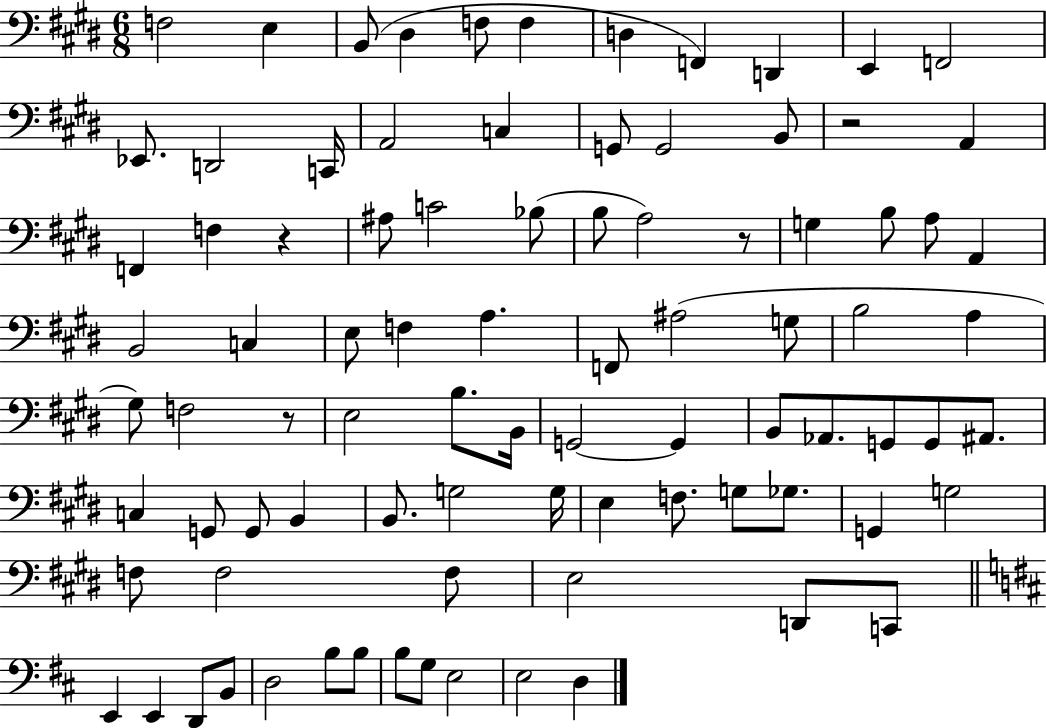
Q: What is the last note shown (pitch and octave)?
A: D3